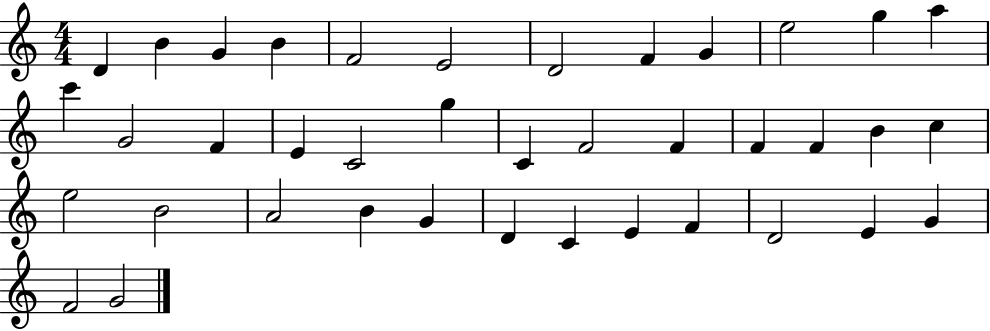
D4/q B4/q G4/q B4/q F4/h E4/h D4/h F4/q G4/q E5/h G5/q A5/q C6/q G4/h F4/q E4/q C4/h G5/q C4/q F4/h F4/q F4/q F4/q B4/q C5/q E5/h B4/h A4/h B4/q G4/q D4/q C4/q E4/q F4/q D4/h E4/q G4/q F4/h G4/h